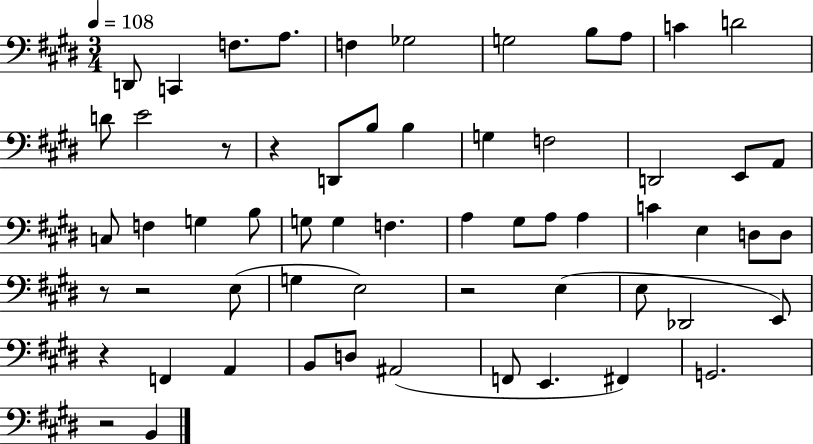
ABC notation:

X:1
T:
M:3/4
L:1/8
Q:1/4=108
K:E clef=bass
=D,, =C,,2 =F,3/2 A,3/2 | =F,2 _G,4 | =G,4 B, A, | =C2 =D4 |
=D E4 z | z2 =D,, B, B,2 | =G,2 =F,4 | =D,,4 E,, A,, |
=C, =F,2 =G,2 B, | =G, =G,2 =F,3 | A,2 G, A, A,2 | =C2 E,2 =D, =D, |
z z4 (E, | =G,2 E,4) | z4 (E,2 | E, _D,,4 E,,) |
z2 =F,,2 A,,2 | B,, =D, (^A,,4 | =F,, E,,3 ^F,,2) | =G,,6 |
z4 B,,2 |]